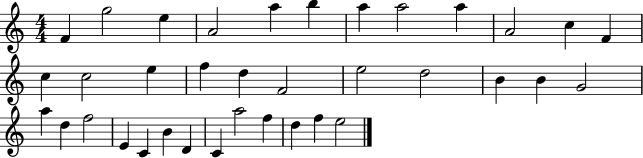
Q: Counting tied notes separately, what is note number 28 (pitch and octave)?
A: C4